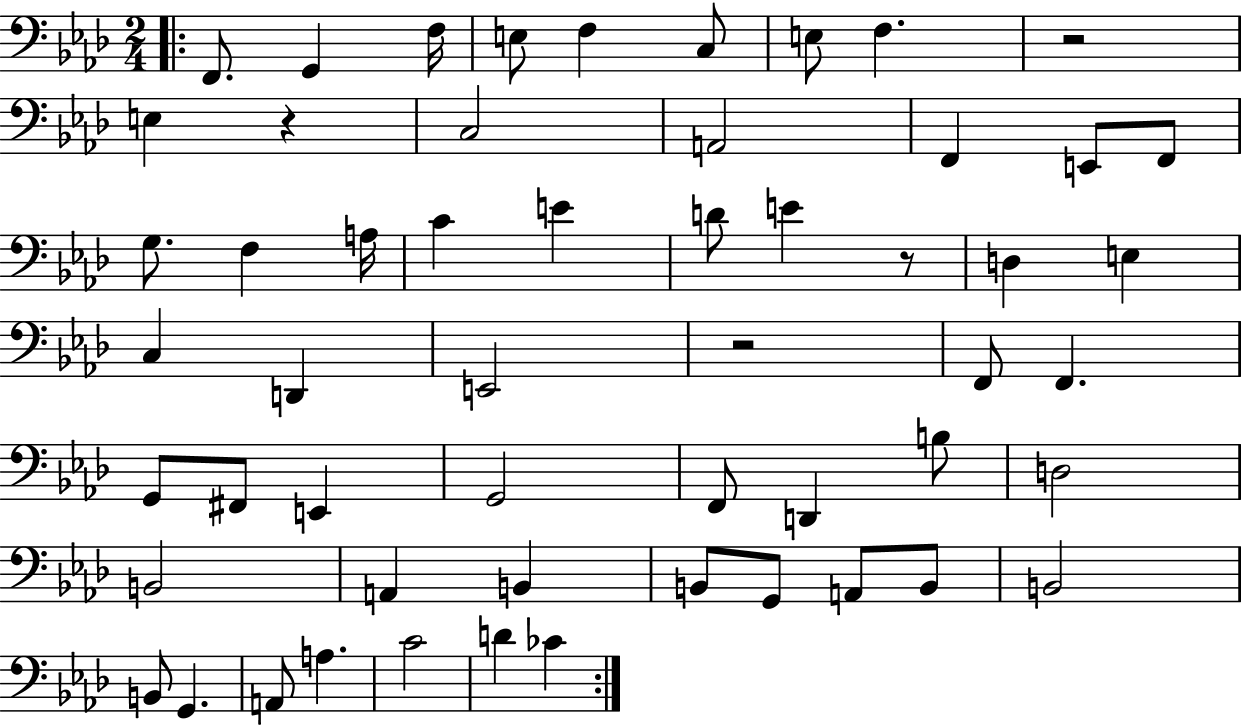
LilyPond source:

{
  \clef bass
  \numericTimeSignature
  \time 2/4
  \key aes \major
  \repeat volta 2 { \bar ".|:" f,8. g,4 f16 | e8 f4 c8 | e8 f4. | r2 | \break e4 r4 | c2 | a,2 | f,4 e,8 f,8 | \break g8. f4 a16 | c'4 e'4 | d'8 e'4 r8 | d4 e4 | \break c4 d,4 | e,2 | r2 | f,8 f,4. | \break g,8 fis,8 e,4 | g,2 | f,8 d,4 b8 | d2 | \break b,2 | a,4 b,4 | b,8 g,8 a,8 b,8 | b,2 | \break b,8 g,4. | a,8 a4. | c'2 | d'4 ces'4 | \break }
}